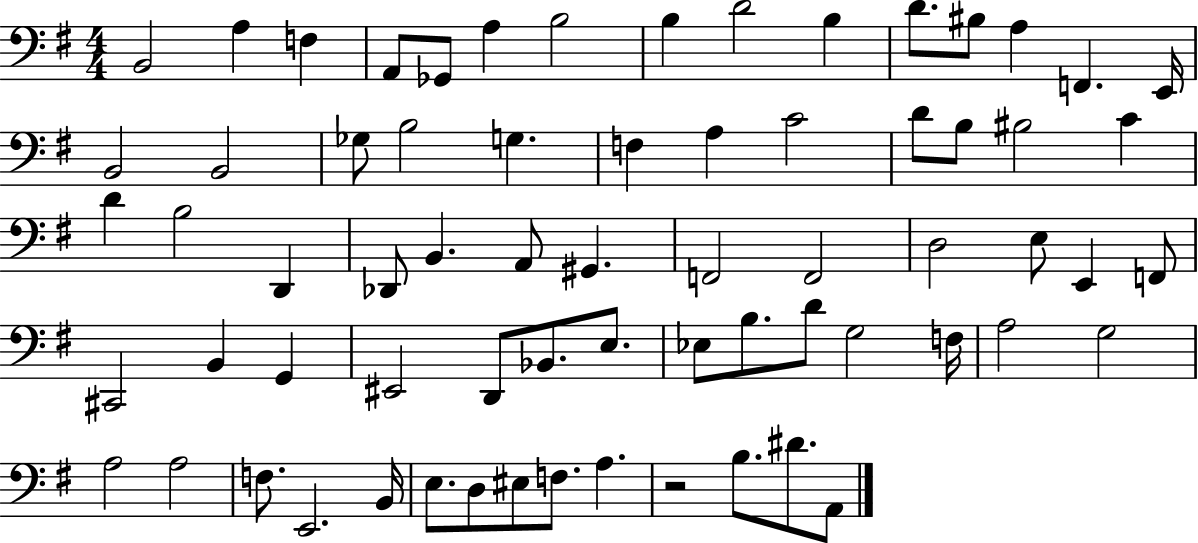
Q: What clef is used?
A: bass